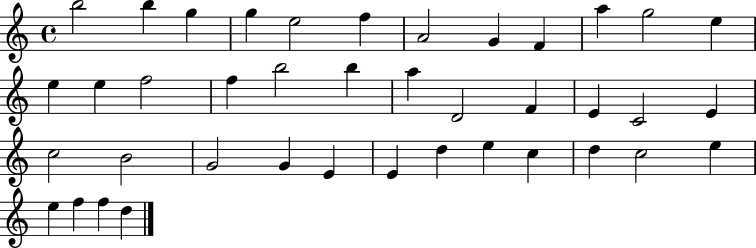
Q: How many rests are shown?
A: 0